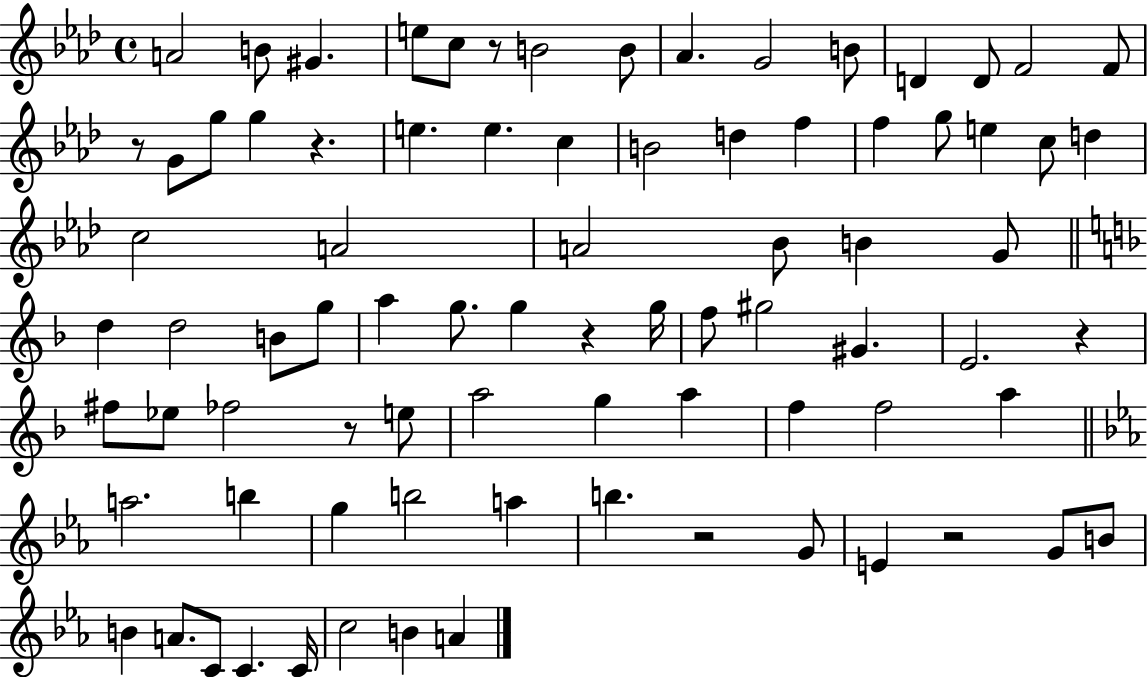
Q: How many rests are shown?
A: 8